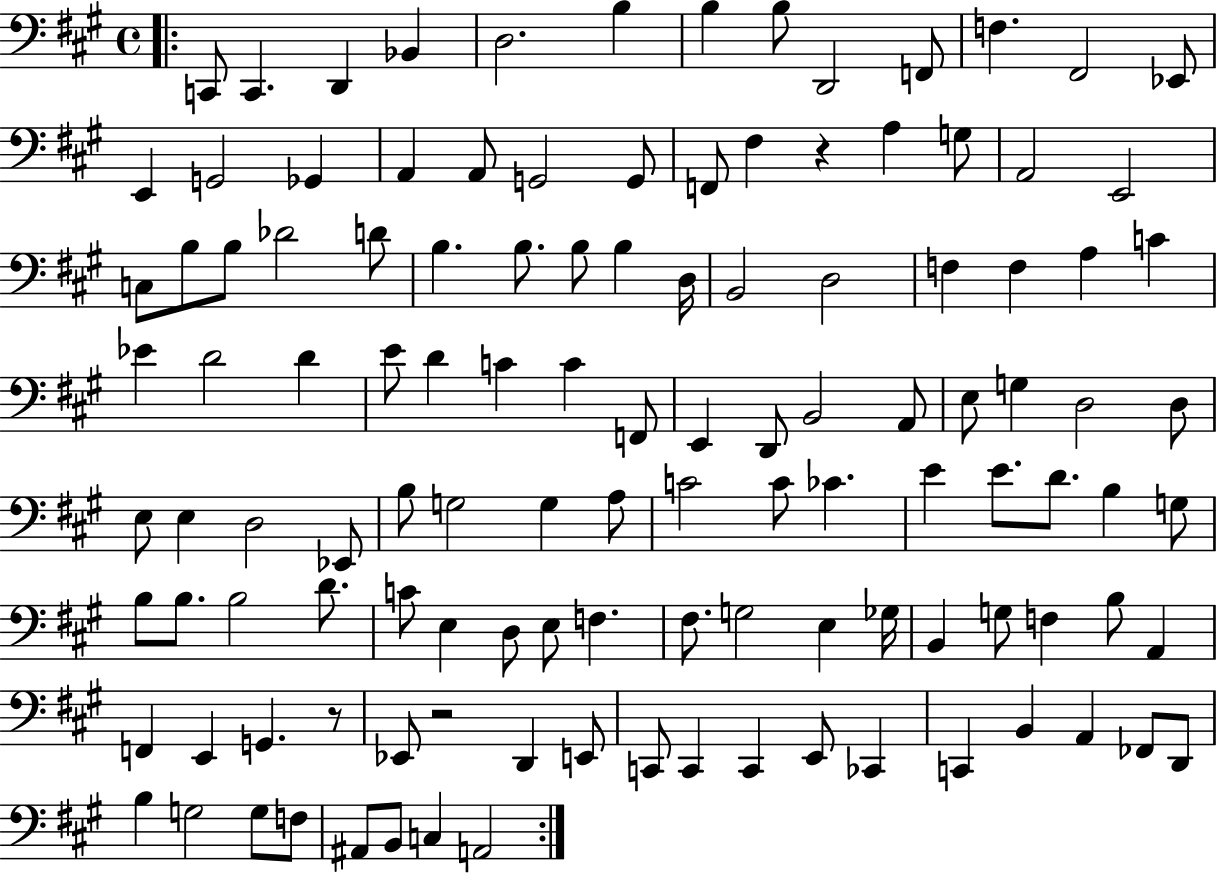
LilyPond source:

{
  \clef bass
  \time 4/4
  \defaultTimeSignature
  \key a \major
  \repeat volta 2 { \bar ".|:" c,8 c,4. d,4 bes,4 | d2. b4 | b4 b8 d,2 f,8 | f4. fis,2 ees,8 | \break e,4 g,2 ges,4 | a,4 a,8 g,2 g,8 | f,8 fis4 r4 a4 g8 | a,2 e,2 | \break c8 b8 b8 des'2 d'8 | b4. b8. b8 b4 d16 | b,2 d2 | f4 f4 a4 c'4 | \break ees'4 d'2 d'4 | e'8 d'4 c'4 c'4 f,8 | e,4 d,8 b,2 a,8 | e8 g4 d2 d8 | \break e8 e4 d2 ees,8 | b8 g2 g4 a8 | c'2 c'8 ces'4. | e'4 e'8. d'8. b4 g8 | \break b8 b8. b2 d'8. | c'8 e4 d8 e8 f4. | fis8. g2 e4 ges16 | b,4 g8 f4 b8 a,4 | \break f,4 e,4 g,4. r8 | ees,8 r2 d,4 e,8 | c,8 c,4 c,4 e,8 ces,4 | c,4 b,4 a,4 fes,8 d,8 | \break b4 g2 g8 f8 | ais,8 b,8 c4 a,2 | }
}